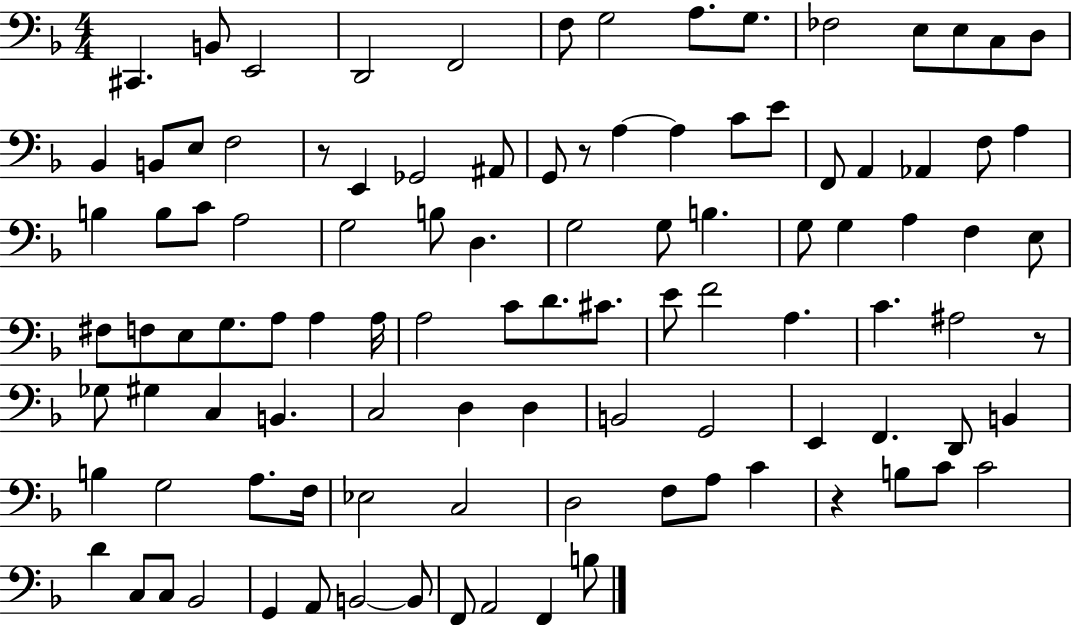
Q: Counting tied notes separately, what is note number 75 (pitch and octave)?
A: B2